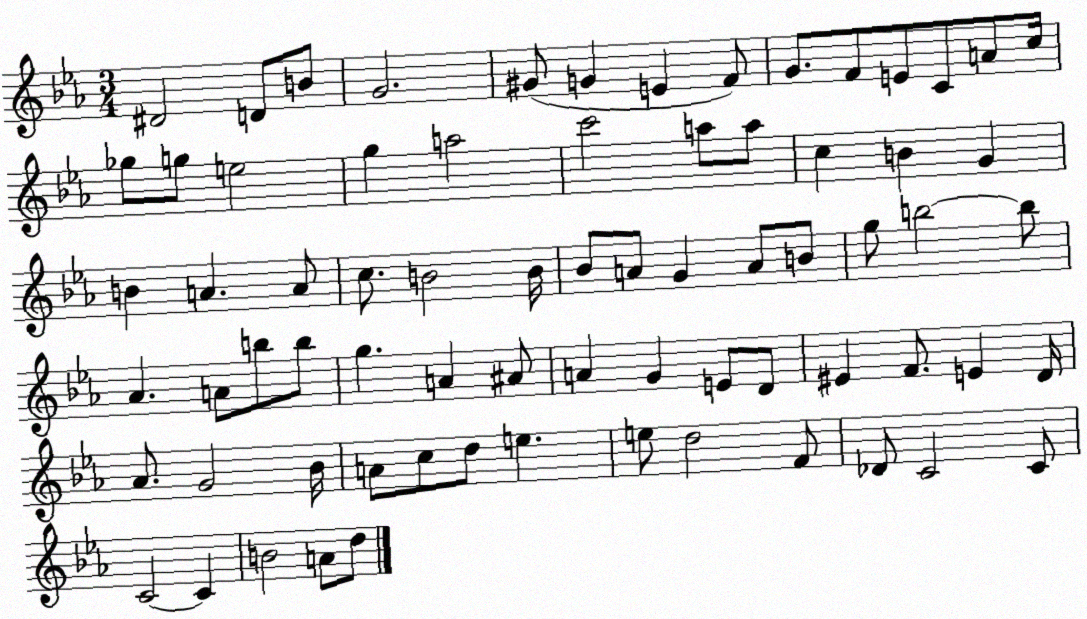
X:1
T:
M:3/4
L:1/8
K:Eb
^D4 =D =B | G6 | (^G =G2 =E2 F) | G3/2 F =E C =A c/2 |
_g =g =e4 | g2 =a4 | c'4 =a =a | c2 =B2 G2 |
=B2 =A3 =A | c3/2 =B4 =B/2 | B =A G2 =A =B | g =b4- =b |
A3 =A =b =b | g3 =A2 ^A | =A2 G2 =E D | ^E2 F3/2 =E2 D/2 |
A3/2 G4 B/2 | =A c d =e3 | =e d4 F | _D C4 C |
C4- C2 | =B4 =A d |]